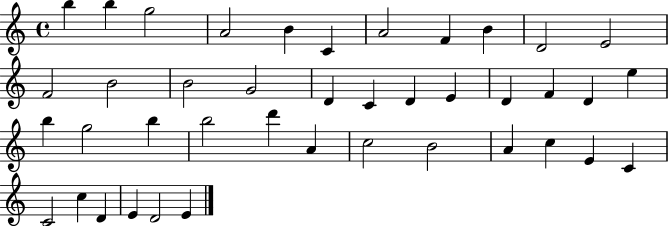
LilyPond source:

{
  \clef treble
  \time 4/4
  \defaultTimeSignature
  \key c \major
  b''4 b''4 g''2 | a'2 b'4 c'4 | a'2 f'4 b'4 | d'2 e'2 | \break f'2 b'2 | b'2 g'2 | d'4 c'4 d'4 e'4 | d'4 f'4 d'4 e''4 | \break b''4 g''2 b''4 | b''2 d'''4 a'4 | c''2 b'2 | a'4 c''4 e'4 c'4 | \break c'2 c''4 d'4 | e'4 d'2 e'4 | \bar "|."
}